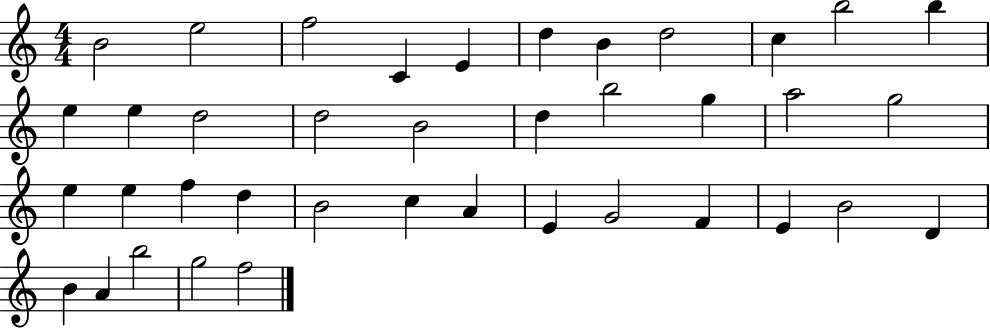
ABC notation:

X:1
T:
M:4/4
L:1/8
K:C
B4 e4 | f4 C2 E2 | d2 B2 d4 | c2 b4 b2 |
e2 e2 d4 | d4 B4 | d2 b4 g2 | a4 g4 |
e2 e2 f2 d2 | B4 c2 A2 | E2 G4 F2 | E2 B4 D2 |
B2 A2 b4 | g4 f4 |]